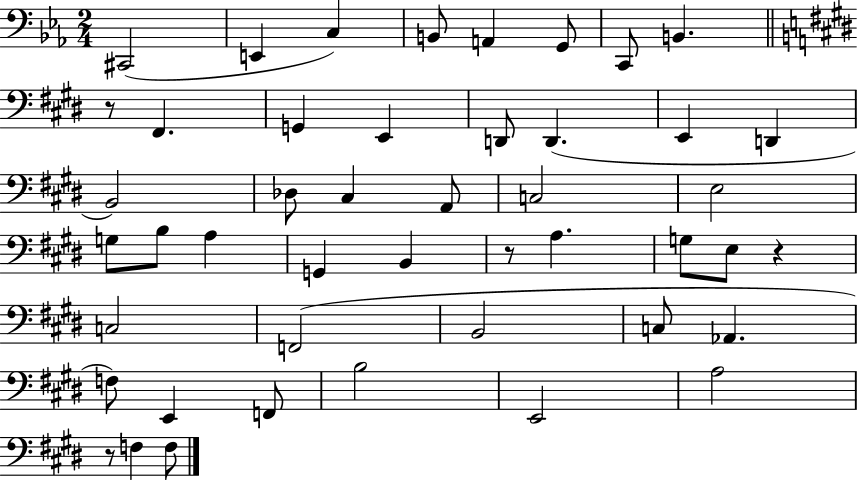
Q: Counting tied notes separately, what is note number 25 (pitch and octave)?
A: G2